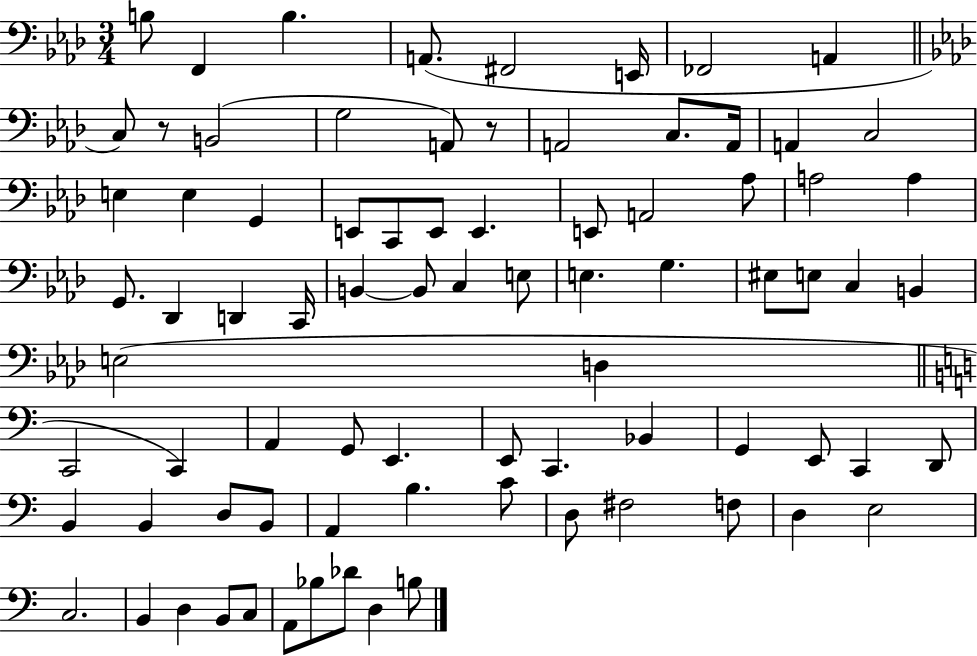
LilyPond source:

{
  \clef bass
  \numericTimeSignature
  \time 3/4
  \key aes \major
  b8 f,4 b4. | a,8.( fis,2 e,16 | fes,2 a,4 | \bar "||" \break \key f \minor c8) r8 b,2( | g2 a,8) r8 | a,2 c8. a,16 | a,4 c2 | \break e4 e4 g,4 | e,8 c,8 e,8 e,4. | e,8 a,2 aes8 | a2 a4 | \break g,8. des,4 d,4 c,16 | b,4~ b,8 c4 e8 | e4. g4. | eis8 e8 c4 b,4 | \break e2( d4 | \bar "||" \break \key c \major c,2 c,4) | a,4 g,8 e,4. | e,8 c,4. bes,4 | g,4 e,8 c,4 d,8 | \break b,4 b,4 d8 b,8 | a,4 b4. c'8 | d8 fis2 f8 | d4 e2 | \break c2. | b,4 d4 b,8 c8 | a,8 bes8 des'8 d4 b8 | \bar "|."
}